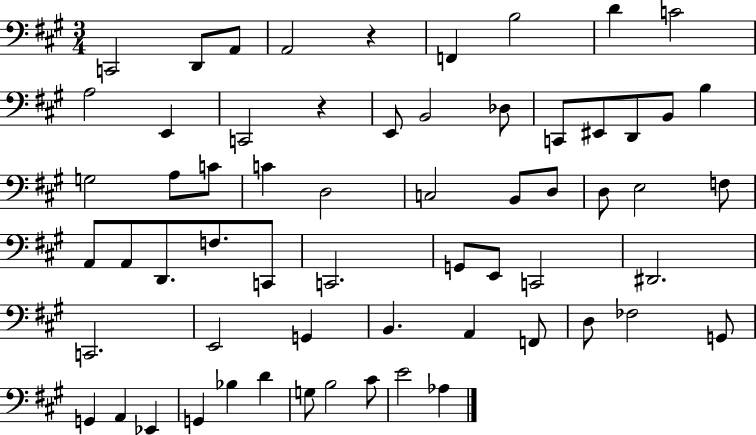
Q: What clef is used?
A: bass